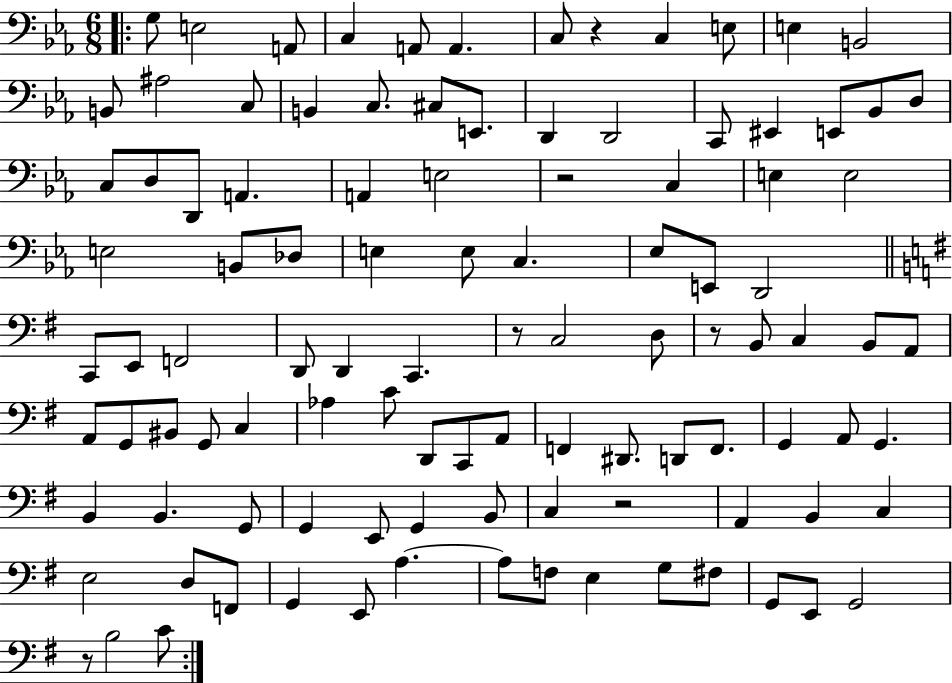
X:1
T:
M:6/8
L:1/8
K:Eb clef=bass
|: G, =E,4 =A,, | C,2 =A,, =A,,3 | C, z2 C,2 =E, | =E,2 =B,,4 |
=B,, ^A,4 C, | =B,,2 C,3/2 ^C, =E,,3/2 | D,,2 D,,4 | C,, ^E,,2 =E,, B,, D, |
C, D, D,, =A,,3 | =A,,2 =E,4 | z4 C,2 | =E,2 =E,4 |
=E,4 =B,, _D, | =E,2 =E, C,3 | E, =E,, D,,4 ||
K:G clef=bass
C,, E,, =F,,4 | D,, D,,2 C,,3 | z C,4 D, | z B,, C,2 B,, A,, |
A,, G,, ^B,, G,, C,2 | _A,2 C D,, C,, =A,, | =F,,2 ^D,,3/2 =D,, =F,,3/2 | G,,2 A,, G,,3 |
B,,2 B,,3 G,, | G,,2 E,, G,,2 B,, | C,2 z4 | A,,2 B,,2 C,2 |
E,4 D, =F,, | G,,2 E,, A,3- | A, =F, E,2 G, ^F, | G,, E,, G,,4 |
z B,4 C :|